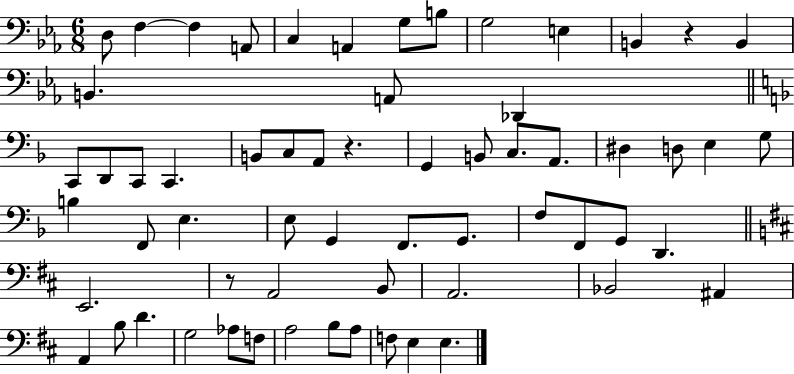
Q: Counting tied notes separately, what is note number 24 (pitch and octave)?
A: B2